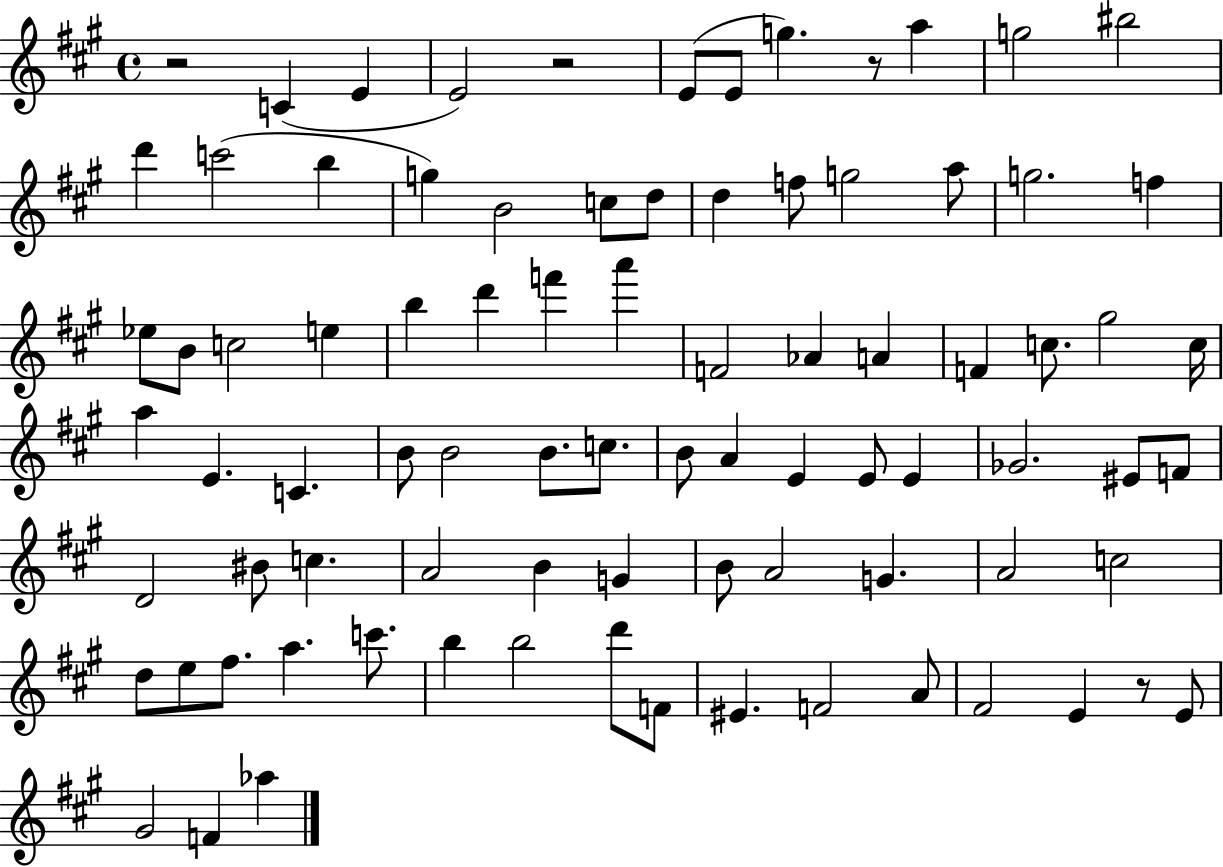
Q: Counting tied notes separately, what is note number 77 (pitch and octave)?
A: E4